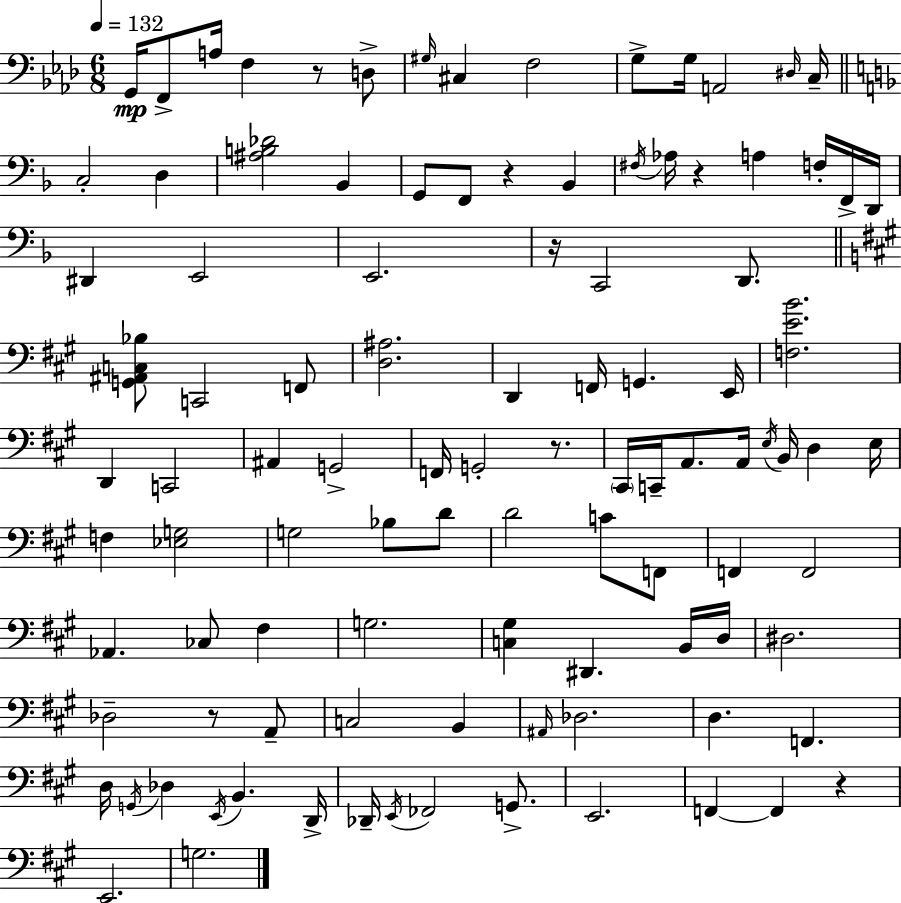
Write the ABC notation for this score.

X:1
T:
M:6/8
L:1/8
Q:1/4=132
K:Ab clef=bass
!mp!G,,/2 !accent!F,, =A,/2 F,2 z !accent!=D, | {^G,/2} ^C,2 F,4 | !accent!G, G,/2 =A,,4 {^D,/2} !tenuto!C,/2 ||
K:Dm clef=bass
.C,4 D,2 | [^A,=B,_D]4 _B,,2 | G,, F,, z2 B,,2 | {/^F,/2} _A,/2 z2 =A,2 .=F,/2 !accent!=F,,/2 D,,/2 |
^D,,2 E,,4 | E,,6 | z/2 C,,4 D,,3/2 ||
K:A clef=bass
[=G,,^A,,=C,_B,] =C,,4 =F,, | [D,^A,]6 | D,,2 =F,,/2 =G,,3 E,,/2 | [=F,EB]6 |
D,,2 =C,,4 | ^A,,2 !accent!=G,,4 | =F,,/2 .=G,,4 z3/2 | C,,/2 !tenuto!=C,,/2 A,,3/2 A,,/2 {/E,/2} B,,/2 D,2 E,/2 |
=F,2 [_E,=G,]4 | =G,4 _B, D | D4 =C =F,, | =F,,2 =F,,4 |
_A,,3 _C, F,2 | =G,6 | [=C,G,]2 ^D,,3 B,,/2 =D,/2 | ^D,6 |
!tenuto!_D,4 z !tenuto!A,, | =C,4 B,,2 | {^A,,/2} _D,6 | D,3 =F,,3 |
D,/2 {/=G,,/2} _D,2 {/E,,/2} B,,3 !accent!=D,,/2 | !tenuto!_D,,/2 {/E,,/2} _F,,4 !accent!=G,,3/2 | E,,6 | =F,,2- =F,,2 z2 |
E,,6 | =G,6 |]